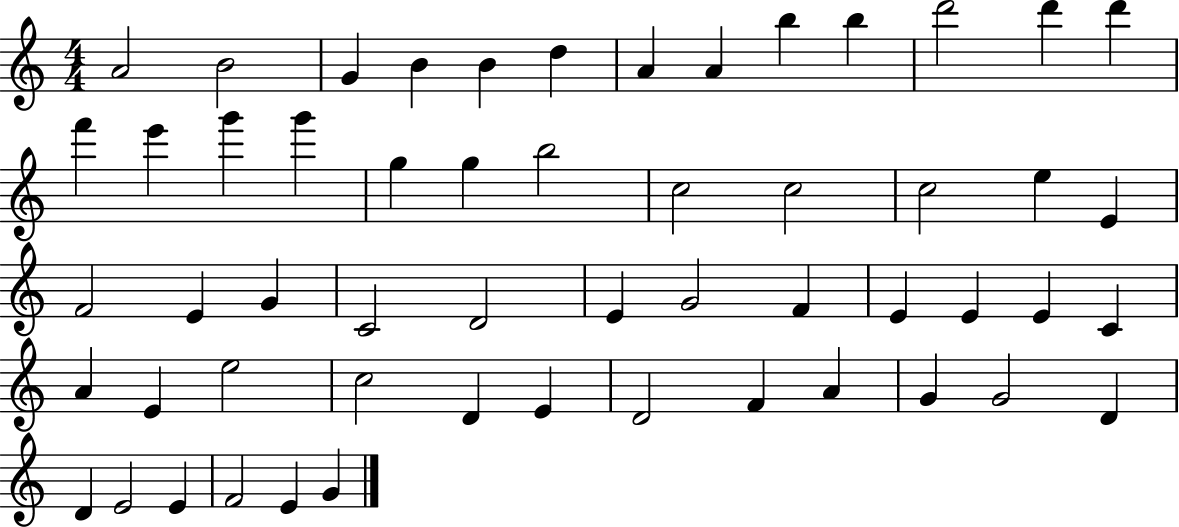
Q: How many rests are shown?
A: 0